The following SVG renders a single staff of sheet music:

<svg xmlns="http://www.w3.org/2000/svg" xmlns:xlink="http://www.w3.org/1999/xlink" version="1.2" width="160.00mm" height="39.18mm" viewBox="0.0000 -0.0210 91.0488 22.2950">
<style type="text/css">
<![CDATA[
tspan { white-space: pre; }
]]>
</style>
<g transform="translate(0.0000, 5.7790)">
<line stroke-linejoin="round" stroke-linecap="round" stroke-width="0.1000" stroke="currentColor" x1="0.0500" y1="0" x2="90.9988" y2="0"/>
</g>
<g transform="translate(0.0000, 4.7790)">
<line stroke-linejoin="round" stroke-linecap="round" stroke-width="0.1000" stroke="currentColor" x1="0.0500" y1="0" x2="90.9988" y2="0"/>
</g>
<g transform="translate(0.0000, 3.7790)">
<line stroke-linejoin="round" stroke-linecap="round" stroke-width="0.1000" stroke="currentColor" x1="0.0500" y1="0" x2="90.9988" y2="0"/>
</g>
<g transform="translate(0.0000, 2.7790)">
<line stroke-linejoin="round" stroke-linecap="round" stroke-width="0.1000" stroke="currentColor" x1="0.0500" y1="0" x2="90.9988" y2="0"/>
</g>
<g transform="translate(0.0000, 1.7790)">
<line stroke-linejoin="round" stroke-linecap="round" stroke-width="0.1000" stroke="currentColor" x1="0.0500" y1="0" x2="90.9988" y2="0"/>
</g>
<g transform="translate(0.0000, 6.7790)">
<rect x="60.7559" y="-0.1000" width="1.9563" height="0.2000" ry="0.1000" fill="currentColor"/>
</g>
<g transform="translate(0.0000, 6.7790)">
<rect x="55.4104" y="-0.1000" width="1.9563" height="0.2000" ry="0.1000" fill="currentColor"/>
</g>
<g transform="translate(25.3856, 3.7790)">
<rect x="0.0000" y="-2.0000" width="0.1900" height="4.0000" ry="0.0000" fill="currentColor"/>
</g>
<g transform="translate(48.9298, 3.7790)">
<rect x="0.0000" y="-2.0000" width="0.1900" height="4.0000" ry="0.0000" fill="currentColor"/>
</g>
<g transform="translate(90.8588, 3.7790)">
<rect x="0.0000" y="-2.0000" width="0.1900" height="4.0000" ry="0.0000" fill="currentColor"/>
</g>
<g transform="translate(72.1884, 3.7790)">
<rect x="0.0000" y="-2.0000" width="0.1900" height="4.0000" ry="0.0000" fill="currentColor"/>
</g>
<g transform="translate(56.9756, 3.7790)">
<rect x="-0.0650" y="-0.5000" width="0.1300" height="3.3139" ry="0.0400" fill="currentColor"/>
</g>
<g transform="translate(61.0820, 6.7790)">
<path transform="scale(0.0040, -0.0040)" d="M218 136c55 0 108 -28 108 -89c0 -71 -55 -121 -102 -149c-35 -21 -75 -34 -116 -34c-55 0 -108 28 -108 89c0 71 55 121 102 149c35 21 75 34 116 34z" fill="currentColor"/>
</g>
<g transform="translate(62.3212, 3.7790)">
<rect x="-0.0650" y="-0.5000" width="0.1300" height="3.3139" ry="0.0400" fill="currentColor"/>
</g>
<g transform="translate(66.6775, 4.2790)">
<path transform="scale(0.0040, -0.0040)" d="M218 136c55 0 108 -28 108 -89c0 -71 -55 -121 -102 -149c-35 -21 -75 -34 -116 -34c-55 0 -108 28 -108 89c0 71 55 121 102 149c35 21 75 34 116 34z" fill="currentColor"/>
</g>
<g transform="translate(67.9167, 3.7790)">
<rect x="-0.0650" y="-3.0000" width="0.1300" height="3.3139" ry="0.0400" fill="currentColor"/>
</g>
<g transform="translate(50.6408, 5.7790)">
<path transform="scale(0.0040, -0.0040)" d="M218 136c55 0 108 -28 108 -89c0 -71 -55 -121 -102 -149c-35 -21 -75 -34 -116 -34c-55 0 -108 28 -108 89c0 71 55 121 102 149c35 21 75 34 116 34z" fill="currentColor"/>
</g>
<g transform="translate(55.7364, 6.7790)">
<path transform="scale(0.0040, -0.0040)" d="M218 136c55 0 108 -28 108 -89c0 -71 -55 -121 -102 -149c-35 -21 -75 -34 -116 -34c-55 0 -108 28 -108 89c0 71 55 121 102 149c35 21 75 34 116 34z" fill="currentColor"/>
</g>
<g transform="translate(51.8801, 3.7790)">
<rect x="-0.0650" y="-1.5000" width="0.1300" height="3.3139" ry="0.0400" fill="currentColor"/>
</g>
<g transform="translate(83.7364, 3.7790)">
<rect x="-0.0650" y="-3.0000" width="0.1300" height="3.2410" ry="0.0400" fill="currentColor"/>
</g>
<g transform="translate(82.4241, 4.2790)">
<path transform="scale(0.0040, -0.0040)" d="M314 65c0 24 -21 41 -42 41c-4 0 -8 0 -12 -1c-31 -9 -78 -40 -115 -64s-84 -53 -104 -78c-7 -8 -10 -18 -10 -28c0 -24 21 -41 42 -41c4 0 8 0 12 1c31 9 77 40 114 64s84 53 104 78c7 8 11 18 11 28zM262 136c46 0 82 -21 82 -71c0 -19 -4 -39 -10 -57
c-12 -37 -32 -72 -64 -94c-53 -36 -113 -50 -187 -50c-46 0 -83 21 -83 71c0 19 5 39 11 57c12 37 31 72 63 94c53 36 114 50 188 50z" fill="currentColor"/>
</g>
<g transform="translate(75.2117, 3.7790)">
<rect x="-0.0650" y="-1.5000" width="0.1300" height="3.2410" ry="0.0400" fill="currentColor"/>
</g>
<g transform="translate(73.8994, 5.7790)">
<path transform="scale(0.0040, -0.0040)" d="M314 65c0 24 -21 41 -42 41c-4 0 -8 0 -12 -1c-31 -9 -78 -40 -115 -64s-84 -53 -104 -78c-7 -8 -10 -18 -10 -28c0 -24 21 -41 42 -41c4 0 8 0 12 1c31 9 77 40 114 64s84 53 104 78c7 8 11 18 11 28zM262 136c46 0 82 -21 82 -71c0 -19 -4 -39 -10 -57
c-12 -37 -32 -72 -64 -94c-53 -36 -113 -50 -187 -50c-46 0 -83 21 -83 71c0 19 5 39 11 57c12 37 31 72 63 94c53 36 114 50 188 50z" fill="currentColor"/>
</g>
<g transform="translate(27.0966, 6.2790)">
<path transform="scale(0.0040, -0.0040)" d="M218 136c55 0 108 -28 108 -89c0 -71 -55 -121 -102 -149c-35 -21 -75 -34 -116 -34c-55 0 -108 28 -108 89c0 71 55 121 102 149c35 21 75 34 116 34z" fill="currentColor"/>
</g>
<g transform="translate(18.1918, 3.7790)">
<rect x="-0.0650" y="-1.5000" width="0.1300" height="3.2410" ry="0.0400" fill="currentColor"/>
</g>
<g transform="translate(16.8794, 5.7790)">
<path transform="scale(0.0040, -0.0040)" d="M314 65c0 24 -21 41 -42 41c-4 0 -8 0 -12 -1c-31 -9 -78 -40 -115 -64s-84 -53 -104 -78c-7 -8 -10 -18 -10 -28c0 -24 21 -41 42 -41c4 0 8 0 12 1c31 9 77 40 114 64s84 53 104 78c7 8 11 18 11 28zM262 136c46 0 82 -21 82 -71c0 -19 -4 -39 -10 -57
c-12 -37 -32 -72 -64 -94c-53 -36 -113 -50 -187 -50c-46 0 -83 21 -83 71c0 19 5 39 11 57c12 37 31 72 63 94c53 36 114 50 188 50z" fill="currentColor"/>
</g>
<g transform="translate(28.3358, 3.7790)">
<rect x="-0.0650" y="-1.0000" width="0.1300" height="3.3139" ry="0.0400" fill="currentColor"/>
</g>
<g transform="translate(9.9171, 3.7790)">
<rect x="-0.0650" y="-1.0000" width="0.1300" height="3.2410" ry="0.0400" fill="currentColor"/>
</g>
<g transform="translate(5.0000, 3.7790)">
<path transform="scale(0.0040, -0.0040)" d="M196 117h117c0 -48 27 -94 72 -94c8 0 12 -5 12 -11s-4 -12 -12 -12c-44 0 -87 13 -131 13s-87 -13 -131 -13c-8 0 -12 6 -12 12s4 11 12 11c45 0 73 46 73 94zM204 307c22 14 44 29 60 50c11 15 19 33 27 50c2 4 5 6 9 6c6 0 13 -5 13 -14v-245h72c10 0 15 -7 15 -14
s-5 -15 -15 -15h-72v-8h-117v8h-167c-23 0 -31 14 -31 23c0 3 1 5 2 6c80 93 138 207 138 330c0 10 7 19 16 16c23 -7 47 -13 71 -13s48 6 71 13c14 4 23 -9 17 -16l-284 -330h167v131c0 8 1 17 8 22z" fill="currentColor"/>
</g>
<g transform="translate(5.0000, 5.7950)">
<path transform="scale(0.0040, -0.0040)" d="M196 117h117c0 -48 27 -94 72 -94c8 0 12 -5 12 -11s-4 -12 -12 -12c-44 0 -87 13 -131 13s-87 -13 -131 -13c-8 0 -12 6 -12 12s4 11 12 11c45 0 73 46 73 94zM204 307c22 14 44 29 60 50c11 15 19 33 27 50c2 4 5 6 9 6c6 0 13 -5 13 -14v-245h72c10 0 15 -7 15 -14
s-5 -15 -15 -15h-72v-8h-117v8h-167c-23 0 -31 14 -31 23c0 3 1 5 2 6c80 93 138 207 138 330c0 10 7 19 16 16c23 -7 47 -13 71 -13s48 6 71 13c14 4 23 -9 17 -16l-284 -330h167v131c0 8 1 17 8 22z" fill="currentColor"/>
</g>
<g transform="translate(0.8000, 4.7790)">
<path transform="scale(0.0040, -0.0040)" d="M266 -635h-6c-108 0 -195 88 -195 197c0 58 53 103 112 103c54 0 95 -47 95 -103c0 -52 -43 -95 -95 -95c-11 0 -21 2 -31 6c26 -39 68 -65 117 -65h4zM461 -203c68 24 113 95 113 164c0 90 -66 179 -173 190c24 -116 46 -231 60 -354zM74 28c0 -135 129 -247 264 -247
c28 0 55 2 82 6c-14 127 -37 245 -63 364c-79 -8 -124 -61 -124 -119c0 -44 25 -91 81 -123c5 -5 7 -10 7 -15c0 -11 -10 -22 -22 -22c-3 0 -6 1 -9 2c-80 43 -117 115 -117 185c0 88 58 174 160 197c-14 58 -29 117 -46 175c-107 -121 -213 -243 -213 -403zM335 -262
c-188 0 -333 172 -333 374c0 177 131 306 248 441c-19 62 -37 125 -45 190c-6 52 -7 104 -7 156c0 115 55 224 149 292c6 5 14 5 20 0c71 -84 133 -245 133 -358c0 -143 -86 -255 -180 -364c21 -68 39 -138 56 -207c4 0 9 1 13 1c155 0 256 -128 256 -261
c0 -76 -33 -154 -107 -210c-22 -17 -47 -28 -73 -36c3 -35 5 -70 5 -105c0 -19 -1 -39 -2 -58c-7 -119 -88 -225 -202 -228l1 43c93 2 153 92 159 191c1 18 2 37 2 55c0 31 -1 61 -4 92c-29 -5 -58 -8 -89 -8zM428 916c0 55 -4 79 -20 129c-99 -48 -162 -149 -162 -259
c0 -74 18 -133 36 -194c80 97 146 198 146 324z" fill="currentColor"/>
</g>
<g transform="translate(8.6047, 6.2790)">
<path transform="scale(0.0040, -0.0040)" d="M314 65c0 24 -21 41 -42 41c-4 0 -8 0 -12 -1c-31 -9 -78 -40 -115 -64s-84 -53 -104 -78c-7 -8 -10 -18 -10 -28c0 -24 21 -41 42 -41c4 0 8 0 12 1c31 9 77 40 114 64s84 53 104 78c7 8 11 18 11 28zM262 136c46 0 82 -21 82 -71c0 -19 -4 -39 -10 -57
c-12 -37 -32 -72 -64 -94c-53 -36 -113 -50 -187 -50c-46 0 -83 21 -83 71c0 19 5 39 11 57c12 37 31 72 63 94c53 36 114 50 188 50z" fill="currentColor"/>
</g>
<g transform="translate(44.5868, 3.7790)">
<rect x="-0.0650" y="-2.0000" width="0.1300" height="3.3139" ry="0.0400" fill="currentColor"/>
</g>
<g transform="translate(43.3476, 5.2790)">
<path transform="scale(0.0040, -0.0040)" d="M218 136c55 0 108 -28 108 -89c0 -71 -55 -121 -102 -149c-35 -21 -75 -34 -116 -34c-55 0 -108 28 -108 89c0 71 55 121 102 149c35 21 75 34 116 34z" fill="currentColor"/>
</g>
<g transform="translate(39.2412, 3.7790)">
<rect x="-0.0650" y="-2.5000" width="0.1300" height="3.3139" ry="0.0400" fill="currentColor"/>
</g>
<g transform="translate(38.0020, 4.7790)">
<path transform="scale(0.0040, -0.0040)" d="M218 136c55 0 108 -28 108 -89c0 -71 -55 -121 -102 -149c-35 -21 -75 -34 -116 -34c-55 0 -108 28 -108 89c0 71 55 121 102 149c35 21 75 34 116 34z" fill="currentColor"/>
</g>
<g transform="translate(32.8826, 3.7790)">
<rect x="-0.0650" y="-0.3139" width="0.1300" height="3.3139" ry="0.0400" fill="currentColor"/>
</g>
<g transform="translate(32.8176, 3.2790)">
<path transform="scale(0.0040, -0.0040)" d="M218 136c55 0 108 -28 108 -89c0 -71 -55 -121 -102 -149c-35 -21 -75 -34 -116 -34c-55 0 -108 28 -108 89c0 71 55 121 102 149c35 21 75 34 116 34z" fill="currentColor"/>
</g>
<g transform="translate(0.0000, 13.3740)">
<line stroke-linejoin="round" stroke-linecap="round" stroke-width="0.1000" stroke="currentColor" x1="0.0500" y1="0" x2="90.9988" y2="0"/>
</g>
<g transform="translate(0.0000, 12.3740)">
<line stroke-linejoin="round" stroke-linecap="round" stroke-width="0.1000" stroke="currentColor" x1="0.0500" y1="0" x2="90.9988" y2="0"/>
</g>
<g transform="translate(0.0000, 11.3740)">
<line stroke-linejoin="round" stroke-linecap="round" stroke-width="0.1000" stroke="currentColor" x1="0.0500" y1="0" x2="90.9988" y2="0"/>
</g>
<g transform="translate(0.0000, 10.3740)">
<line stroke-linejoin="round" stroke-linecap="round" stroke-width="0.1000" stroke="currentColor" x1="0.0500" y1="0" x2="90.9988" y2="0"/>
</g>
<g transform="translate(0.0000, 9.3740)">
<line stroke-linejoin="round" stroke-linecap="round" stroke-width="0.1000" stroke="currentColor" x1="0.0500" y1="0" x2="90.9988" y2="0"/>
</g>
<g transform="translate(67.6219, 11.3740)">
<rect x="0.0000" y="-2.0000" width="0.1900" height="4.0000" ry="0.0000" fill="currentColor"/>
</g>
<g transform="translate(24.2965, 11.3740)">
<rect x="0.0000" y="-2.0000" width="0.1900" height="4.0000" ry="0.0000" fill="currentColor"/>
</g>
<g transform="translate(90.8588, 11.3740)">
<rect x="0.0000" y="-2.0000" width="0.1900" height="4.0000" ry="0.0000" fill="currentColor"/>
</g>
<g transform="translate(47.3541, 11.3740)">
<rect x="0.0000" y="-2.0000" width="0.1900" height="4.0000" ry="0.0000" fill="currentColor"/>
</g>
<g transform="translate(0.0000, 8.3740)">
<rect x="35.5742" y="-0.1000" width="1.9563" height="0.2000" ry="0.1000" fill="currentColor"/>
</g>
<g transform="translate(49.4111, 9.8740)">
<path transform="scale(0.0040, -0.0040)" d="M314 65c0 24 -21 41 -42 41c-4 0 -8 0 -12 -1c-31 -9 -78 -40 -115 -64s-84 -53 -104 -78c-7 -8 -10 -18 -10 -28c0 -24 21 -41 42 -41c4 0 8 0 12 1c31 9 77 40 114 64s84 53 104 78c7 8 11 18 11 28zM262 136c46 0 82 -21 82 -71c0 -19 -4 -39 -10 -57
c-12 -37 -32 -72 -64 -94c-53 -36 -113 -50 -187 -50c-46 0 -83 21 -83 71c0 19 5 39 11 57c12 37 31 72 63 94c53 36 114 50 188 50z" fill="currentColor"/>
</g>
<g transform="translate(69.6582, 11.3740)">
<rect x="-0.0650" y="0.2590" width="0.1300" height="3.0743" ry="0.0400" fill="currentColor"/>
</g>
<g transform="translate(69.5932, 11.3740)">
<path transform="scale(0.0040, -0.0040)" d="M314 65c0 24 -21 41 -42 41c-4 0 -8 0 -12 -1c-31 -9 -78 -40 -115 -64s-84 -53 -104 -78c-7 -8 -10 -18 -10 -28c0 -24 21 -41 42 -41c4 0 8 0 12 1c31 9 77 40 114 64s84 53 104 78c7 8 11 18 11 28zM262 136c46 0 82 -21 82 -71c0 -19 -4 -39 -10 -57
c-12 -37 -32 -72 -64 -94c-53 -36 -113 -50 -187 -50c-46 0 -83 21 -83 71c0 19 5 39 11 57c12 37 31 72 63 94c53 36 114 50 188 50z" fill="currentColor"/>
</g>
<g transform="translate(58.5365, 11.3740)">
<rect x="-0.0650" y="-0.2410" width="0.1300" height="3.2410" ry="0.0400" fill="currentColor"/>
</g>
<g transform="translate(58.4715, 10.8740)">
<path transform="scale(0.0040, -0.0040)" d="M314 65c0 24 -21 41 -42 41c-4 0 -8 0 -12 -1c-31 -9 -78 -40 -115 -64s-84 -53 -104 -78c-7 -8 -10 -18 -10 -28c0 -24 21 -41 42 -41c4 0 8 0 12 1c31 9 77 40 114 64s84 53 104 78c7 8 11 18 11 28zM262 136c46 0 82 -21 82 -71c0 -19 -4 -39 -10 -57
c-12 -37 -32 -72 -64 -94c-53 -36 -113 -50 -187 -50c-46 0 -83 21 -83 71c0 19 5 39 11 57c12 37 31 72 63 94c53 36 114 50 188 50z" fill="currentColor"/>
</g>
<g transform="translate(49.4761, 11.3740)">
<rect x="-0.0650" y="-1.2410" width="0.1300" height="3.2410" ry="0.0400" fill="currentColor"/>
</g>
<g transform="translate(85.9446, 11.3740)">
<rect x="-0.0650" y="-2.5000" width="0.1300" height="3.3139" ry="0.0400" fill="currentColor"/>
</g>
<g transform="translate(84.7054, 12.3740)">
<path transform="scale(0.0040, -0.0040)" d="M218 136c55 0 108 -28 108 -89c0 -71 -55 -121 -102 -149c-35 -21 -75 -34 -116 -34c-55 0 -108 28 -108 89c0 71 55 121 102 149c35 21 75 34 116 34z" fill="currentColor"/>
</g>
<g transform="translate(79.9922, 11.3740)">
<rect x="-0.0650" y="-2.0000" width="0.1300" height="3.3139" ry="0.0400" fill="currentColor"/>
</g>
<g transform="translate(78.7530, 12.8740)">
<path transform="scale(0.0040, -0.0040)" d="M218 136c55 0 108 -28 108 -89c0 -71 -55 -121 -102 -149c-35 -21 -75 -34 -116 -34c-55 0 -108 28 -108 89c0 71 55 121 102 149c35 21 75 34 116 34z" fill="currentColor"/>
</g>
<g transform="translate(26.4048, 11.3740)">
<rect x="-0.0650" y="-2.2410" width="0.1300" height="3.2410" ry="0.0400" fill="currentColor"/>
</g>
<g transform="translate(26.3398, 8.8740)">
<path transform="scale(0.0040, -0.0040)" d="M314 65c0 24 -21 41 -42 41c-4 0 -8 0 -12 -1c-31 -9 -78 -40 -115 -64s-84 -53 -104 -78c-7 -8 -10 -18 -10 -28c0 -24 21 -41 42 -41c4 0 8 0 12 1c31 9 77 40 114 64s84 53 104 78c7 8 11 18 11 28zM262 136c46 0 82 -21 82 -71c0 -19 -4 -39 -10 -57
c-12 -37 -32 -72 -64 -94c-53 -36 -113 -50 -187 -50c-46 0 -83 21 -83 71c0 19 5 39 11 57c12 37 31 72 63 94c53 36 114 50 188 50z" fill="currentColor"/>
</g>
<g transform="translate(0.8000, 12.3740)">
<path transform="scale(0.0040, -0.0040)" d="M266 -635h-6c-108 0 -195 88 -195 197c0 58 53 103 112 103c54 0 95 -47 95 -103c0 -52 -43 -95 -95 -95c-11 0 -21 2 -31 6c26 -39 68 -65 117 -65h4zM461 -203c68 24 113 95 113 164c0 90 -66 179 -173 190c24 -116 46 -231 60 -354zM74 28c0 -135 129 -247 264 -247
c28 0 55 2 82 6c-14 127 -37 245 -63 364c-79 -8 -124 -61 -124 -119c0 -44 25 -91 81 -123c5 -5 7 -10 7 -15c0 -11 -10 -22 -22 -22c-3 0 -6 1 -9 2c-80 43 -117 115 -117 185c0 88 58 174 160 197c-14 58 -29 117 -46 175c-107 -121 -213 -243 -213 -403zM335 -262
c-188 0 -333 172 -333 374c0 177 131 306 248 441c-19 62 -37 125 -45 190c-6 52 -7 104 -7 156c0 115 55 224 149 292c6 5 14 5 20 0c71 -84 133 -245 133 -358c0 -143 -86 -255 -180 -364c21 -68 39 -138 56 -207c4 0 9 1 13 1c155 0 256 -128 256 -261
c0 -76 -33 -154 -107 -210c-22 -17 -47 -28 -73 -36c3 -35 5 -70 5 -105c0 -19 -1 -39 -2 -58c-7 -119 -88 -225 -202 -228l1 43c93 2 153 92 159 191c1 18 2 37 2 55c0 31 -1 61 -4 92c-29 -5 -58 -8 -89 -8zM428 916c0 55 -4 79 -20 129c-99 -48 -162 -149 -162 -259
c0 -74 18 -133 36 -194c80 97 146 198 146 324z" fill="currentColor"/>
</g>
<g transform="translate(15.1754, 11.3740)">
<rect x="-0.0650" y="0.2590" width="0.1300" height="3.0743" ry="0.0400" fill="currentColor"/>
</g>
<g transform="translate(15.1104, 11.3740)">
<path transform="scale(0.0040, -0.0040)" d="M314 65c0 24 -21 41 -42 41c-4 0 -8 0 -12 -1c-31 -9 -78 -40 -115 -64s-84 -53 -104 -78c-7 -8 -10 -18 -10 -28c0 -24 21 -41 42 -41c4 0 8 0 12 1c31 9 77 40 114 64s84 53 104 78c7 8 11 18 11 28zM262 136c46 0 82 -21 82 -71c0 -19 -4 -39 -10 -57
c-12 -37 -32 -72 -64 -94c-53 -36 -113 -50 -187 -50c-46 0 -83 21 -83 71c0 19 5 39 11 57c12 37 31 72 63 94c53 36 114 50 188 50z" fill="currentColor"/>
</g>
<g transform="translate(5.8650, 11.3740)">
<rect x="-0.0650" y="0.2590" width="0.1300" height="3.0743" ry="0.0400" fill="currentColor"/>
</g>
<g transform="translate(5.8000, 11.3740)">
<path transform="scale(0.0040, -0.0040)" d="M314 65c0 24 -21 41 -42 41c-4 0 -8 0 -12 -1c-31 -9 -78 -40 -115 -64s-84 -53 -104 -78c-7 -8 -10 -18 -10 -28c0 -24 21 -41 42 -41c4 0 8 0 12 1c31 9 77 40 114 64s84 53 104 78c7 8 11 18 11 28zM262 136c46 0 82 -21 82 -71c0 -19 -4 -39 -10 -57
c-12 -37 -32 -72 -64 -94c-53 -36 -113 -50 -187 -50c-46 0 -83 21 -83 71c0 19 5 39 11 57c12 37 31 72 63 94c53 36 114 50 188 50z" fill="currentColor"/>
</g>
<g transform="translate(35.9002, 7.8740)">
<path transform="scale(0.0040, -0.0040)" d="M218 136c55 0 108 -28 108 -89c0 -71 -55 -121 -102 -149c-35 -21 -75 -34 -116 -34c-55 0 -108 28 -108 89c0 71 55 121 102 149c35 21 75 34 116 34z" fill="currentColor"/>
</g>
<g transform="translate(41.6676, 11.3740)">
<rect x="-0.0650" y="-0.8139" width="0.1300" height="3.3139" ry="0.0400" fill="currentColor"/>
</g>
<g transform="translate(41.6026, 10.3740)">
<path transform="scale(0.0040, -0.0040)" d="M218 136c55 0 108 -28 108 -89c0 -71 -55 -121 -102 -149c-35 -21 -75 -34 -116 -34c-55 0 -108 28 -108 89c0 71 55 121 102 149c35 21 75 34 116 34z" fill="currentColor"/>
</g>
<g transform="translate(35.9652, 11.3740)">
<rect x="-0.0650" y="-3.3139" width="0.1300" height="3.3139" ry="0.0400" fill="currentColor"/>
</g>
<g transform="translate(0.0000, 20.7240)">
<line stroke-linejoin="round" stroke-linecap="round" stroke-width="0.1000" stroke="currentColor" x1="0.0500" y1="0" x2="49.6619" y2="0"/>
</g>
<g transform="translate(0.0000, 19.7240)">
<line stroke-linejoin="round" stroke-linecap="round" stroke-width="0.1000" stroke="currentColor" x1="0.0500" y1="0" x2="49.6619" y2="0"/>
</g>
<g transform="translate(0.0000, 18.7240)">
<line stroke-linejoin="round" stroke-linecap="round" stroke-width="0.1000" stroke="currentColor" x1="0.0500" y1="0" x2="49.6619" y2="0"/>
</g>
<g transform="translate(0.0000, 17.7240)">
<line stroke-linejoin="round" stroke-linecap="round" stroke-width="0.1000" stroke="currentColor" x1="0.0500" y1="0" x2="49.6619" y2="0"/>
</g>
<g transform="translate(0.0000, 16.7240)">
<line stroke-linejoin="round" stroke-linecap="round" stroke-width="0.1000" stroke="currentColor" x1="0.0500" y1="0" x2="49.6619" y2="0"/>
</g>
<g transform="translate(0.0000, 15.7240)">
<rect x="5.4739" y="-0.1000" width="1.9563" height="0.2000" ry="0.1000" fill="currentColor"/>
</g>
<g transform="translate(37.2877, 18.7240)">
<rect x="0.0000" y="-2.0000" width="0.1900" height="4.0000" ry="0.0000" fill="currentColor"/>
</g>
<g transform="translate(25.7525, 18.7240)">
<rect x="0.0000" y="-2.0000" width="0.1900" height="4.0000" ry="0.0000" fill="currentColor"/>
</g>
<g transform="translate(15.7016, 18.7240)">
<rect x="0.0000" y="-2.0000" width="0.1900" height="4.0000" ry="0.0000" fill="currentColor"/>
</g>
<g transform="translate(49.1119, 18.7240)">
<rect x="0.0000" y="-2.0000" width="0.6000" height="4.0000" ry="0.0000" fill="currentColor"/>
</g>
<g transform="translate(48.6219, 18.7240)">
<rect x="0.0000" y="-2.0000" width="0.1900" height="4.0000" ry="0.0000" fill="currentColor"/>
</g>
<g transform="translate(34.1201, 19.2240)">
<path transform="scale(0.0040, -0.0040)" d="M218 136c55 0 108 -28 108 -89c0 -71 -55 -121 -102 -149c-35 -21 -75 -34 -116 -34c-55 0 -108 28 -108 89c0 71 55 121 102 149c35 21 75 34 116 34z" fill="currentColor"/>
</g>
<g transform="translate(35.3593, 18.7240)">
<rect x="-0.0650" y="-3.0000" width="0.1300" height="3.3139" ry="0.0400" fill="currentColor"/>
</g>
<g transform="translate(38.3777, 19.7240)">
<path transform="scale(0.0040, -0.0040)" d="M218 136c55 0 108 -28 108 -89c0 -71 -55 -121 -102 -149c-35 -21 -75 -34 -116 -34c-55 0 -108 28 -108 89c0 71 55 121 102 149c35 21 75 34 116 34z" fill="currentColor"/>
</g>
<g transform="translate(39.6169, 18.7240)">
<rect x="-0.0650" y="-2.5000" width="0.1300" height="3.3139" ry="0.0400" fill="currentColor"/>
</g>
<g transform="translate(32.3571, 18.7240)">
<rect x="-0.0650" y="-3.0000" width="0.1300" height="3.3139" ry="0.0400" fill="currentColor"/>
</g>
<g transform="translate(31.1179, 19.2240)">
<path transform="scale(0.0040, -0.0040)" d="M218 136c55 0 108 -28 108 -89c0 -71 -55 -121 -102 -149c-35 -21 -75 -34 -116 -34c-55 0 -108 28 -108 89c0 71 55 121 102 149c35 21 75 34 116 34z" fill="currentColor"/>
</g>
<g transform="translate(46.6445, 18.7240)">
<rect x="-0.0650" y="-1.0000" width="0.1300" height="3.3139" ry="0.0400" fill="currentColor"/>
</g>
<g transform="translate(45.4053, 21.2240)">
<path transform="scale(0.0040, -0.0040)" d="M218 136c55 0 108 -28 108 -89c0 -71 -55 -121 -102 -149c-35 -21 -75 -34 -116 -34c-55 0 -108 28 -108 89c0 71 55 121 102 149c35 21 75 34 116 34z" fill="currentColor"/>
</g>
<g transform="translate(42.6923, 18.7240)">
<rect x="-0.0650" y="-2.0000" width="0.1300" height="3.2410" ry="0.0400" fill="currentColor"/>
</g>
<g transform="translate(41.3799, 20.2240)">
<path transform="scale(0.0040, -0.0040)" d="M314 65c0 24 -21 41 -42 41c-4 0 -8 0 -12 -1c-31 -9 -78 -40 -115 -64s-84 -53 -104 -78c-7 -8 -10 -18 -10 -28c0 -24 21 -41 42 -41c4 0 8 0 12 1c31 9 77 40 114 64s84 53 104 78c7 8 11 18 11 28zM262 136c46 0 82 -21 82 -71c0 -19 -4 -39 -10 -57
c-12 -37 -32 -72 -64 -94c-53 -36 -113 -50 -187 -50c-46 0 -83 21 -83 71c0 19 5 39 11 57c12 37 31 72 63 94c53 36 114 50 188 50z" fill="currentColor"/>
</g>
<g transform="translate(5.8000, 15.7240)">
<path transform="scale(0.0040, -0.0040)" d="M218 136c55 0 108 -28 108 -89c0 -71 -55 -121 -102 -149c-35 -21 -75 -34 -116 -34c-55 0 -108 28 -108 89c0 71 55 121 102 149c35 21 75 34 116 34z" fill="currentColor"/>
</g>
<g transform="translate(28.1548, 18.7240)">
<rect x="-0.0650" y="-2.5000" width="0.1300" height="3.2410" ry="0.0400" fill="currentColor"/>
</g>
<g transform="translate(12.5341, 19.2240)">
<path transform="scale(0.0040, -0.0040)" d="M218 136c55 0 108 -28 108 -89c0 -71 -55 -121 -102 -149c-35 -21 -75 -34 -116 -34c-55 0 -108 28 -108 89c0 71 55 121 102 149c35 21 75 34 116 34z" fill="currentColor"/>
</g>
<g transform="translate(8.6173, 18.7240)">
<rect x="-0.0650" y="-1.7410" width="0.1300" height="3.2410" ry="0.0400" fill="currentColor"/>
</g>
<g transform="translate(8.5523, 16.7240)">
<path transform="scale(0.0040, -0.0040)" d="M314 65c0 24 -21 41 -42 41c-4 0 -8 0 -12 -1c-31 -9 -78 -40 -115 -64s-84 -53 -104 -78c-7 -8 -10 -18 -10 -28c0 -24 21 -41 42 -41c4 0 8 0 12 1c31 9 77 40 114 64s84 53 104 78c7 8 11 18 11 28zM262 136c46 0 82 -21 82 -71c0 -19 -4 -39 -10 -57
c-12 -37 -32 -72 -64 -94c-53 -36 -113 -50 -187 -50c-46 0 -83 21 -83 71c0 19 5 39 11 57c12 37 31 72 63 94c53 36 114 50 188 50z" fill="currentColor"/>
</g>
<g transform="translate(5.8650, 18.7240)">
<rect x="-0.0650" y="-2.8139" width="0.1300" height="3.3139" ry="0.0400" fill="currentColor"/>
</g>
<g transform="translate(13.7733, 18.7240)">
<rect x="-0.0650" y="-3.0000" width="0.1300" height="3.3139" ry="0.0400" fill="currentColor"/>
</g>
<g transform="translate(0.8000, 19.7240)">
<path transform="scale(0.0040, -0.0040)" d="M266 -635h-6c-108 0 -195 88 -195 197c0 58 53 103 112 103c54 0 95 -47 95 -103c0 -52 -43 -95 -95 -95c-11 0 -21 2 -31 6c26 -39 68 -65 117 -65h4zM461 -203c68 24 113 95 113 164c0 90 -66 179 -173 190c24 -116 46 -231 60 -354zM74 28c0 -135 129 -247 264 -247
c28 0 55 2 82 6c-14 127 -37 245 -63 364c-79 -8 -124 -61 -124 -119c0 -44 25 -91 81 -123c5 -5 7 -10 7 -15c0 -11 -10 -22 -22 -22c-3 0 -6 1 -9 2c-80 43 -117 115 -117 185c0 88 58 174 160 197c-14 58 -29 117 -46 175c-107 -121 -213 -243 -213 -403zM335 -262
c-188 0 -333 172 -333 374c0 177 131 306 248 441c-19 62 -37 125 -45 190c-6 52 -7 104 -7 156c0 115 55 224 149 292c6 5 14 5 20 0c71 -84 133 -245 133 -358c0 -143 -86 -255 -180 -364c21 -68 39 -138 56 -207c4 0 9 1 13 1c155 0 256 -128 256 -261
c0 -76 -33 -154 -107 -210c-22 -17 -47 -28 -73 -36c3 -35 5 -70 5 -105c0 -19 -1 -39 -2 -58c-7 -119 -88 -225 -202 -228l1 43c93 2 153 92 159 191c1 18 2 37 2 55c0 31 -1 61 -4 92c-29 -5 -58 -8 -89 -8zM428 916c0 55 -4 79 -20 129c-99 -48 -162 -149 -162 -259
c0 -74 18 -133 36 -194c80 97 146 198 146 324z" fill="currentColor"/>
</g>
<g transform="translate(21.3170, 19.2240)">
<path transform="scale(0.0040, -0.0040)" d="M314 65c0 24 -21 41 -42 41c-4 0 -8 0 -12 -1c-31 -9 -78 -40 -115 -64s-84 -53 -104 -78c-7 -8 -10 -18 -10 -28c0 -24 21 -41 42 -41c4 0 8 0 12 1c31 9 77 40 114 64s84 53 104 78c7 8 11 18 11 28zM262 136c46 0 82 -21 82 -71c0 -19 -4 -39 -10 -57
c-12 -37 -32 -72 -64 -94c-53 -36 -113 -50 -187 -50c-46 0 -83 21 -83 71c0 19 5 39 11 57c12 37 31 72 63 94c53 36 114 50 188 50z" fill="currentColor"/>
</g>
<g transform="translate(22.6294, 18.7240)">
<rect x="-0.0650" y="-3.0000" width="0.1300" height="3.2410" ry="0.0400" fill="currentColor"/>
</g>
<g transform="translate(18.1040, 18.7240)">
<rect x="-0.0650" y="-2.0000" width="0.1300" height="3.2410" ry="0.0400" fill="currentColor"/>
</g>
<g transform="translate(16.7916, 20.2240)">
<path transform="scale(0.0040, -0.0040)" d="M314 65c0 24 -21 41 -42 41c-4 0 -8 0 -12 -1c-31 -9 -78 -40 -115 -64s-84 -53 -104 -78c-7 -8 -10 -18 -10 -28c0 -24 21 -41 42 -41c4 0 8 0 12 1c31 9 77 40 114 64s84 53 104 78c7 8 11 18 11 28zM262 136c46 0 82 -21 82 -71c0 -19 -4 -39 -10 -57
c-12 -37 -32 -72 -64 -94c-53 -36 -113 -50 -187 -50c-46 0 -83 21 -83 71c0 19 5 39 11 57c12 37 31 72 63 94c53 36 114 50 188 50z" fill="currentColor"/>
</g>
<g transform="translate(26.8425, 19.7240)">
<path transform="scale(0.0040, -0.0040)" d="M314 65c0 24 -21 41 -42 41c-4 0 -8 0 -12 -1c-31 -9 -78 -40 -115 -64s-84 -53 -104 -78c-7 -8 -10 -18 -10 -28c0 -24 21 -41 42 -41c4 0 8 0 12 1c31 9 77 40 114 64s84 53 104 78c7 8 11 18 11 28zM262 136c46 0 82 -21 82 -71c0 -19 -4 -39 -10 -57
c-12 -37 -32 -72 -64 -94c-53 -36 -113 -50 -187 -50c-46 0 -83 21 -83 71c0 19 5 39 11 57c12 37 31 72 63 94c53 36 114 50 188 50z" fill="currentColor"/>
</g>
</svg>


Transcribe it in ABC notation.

X:1
T:
M:4/4
L:1/8
K:C
D4 E4 | D2 c2 G2 F2 | E2 C2 C2 A2 | E4 A4 |
B4 B4 | g4 b2 d2 | e4 c4 | B4 F2 G2 |
a2 f4 A2 | F4 A4 | G4 A2 A2 | G2 F4 D2 |]